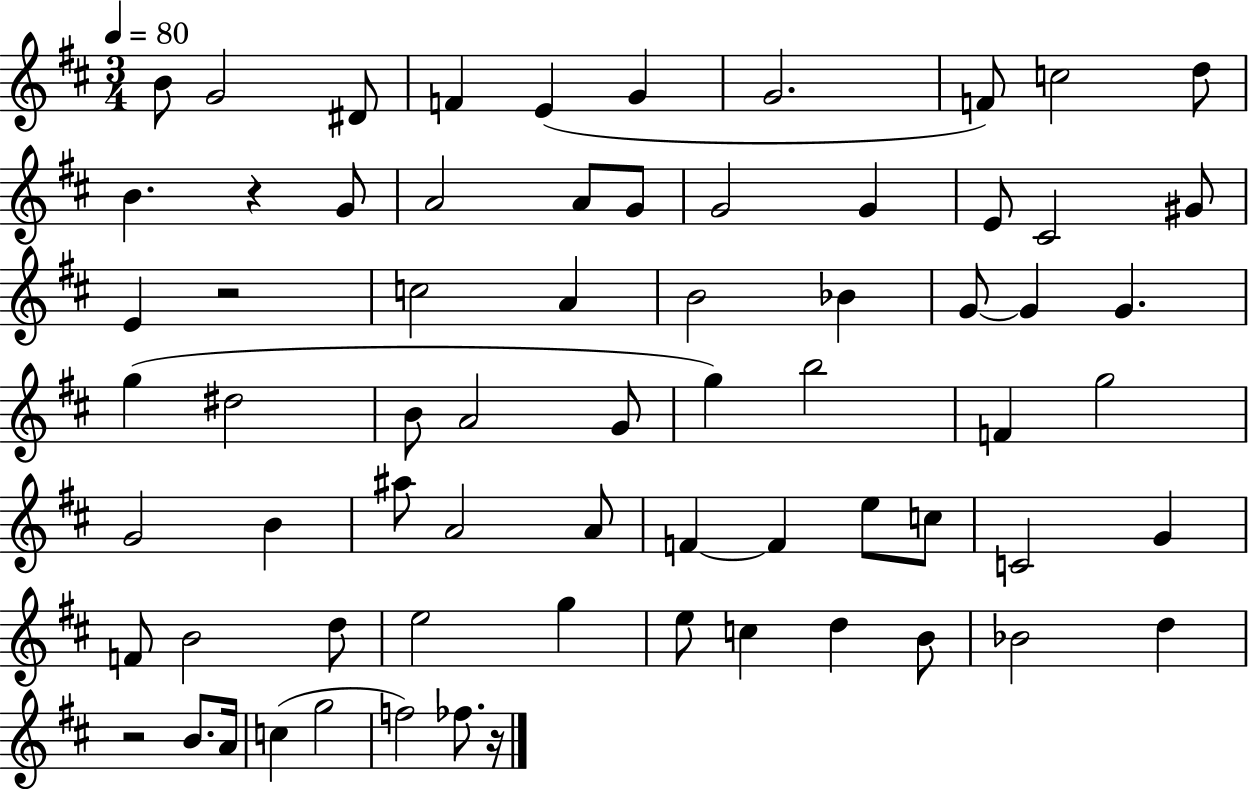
{
  \clef treble
  \numericTimeSignature
  \time 3/4
  \key d \major
  \tempo 4 = 80
  b'8 g'2 dis'8 | f'4 e'4( g'4 | g'2. | f'8) c''2 d''8 | \break b'4. r4 g'8 | a'2 a'8 g'8 | g'2 g'4 | e'8 cis'2 gis'8 | \break e'4 r2 | c''2 a'4 | b'2 bes'4 | g'8~ g'4 g'4. | \break g''4( dis''2 | b'8 a'2 g'8 | g''4) b''2 | f'4 g''2 | \break g'2 b'4 | ais''8 a'2 a'8 | f'4~ f'4 e''8 c''8 | c'2 g'4 | \break f'8 b'2 d''8 | e''2 g''4 | e''8 c''4 d''4 b'8 | bes'2 d''4 | \break r2 b'8. a'16 | c''4( g''2 | f''2) fes''8. r16 | \bar "|."
}